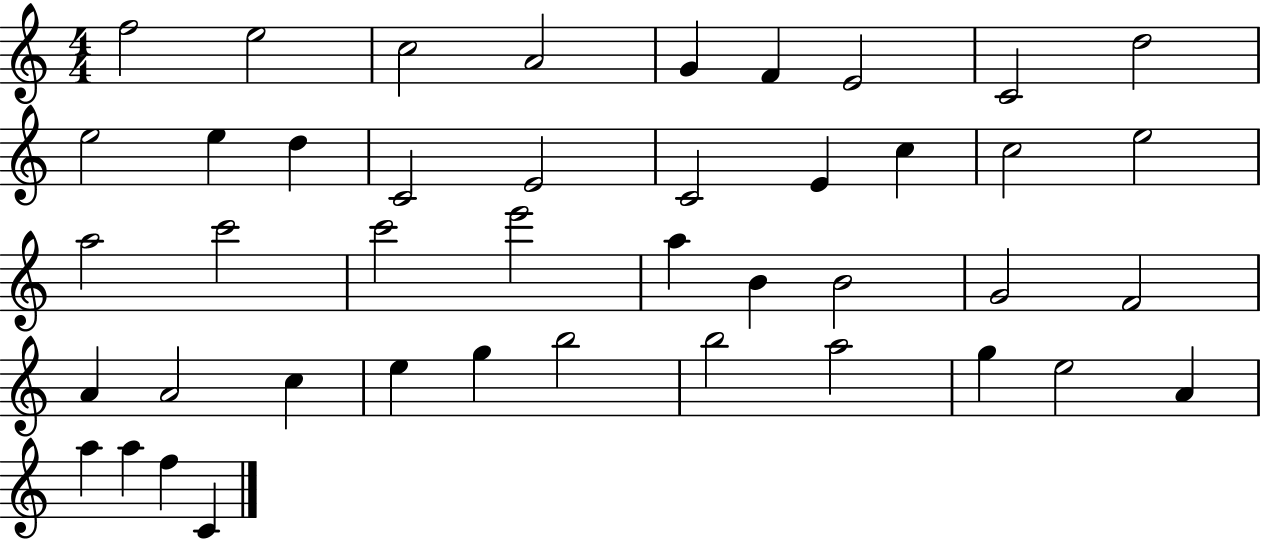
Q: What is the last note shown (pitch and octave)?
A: C4